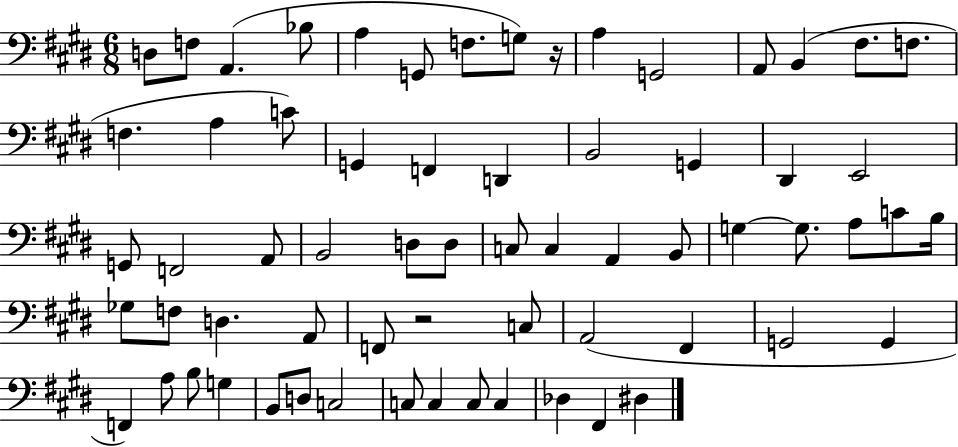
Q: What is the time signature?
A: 6/8